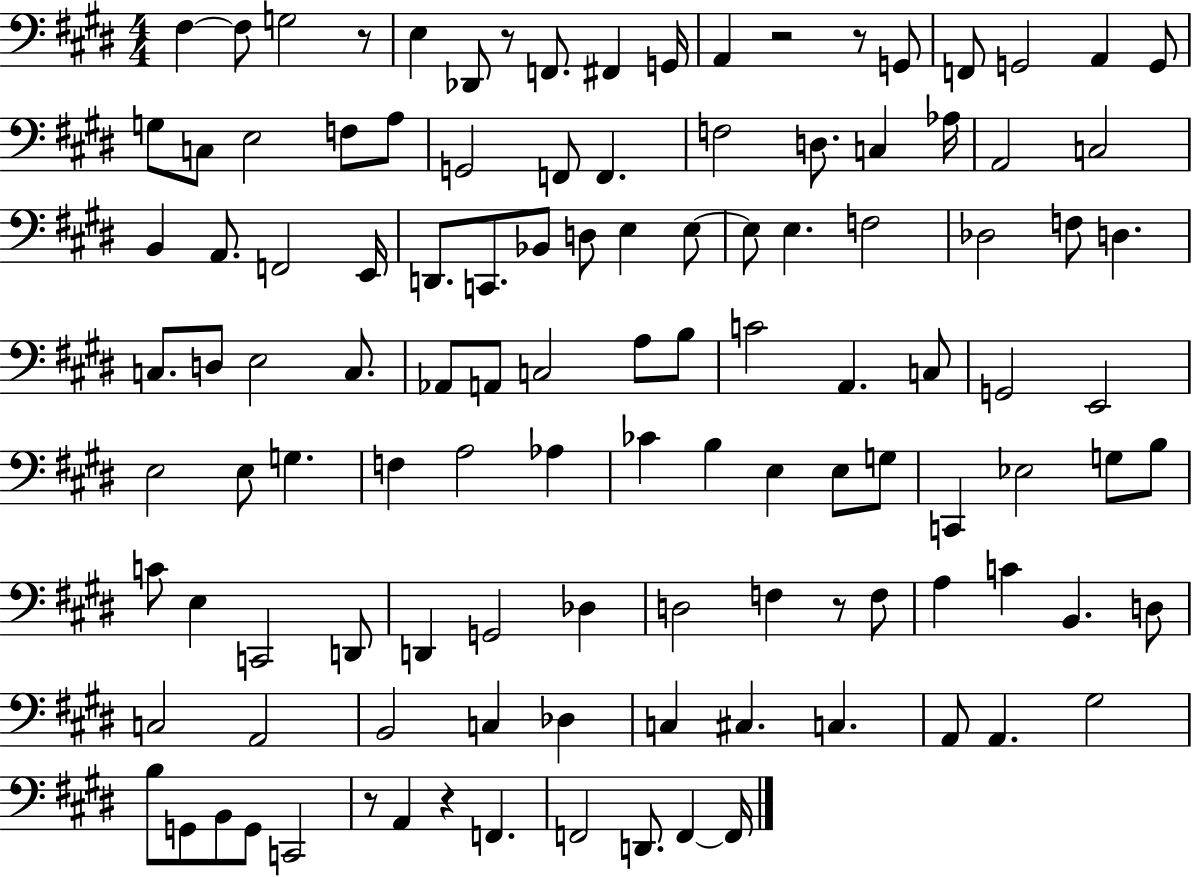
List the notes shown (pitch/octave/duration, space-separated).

F#3/q F#3/e G3/h R/e E3/q Db2/e R/e F2/e. F#2/q G2/s A2/q R/h R/e G2/e F2/e G2/h A2/q G2/e G3/e C3/e E3/h F3/e A3/e G2/h F2/e F2/q. F3/h D3/e. C3/q Ab3/s A2/h C3/h B2/q A2/e. F2/h E2/s D2/e. C2/e. Bb2/e D3/e E3/q E3/e E3/e E3/q. F3/h Db3/h F3/e D3/q. C3/e. D3/e E3/h C3/e. Ab2/e A2/e C3/h A3/e B3/e C4/h A2/q. C3/e G2/h E2/h E3/h E3/e G3/q. F3/q A3/h Ab3/q Cb4/q B3/q E3/q E3/e G3/e C2/q Eb3/h G3/e B3/e C4/e E3/q C2/h D2/e D2/q G2/h Db3/q D3/h F3/q R/e F3/e A3/q C4/q B2/q. D3/e C3/h A2/h B2/h C3/q Db3/q C3/q C#3/q. C3/q. A2/e A2/q. G#3/h B3/e G2/e B2/e G2/e C2/h R/e A2/q R/q F2/q. F2/h D2/e. F2/q F2/s